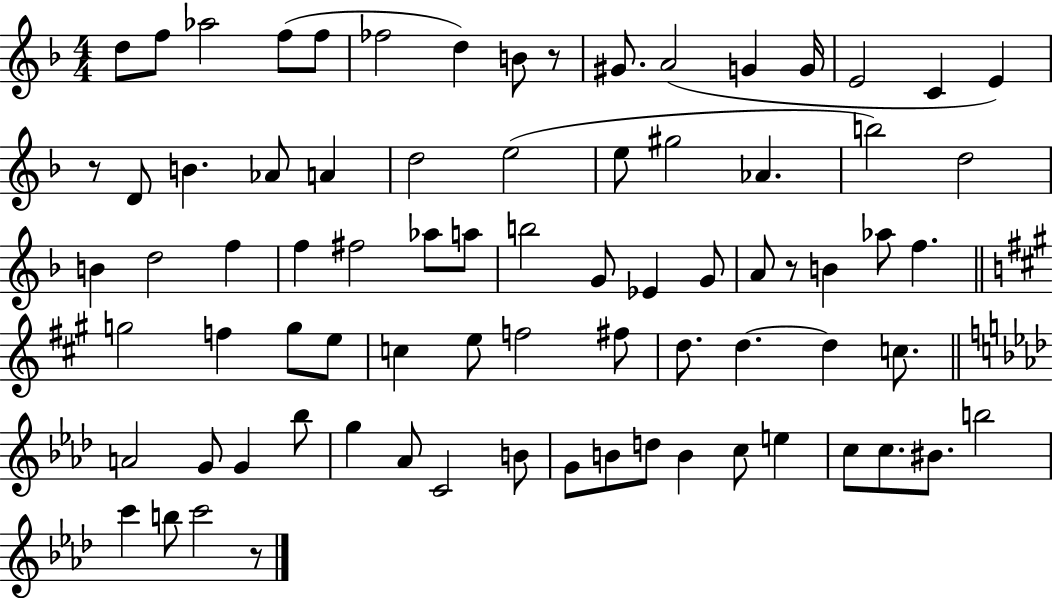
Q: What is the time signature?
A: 4/4